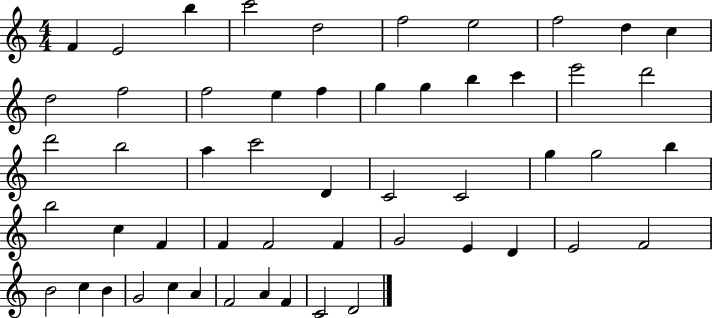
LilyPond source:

{
  \clef treble
  \numericTimeSignature
  \time 4/4
  \key c \major
  f'4 e'2 b''4 | c'''2 d''2 | f''2 e''2 | f''2 d''4 c''4 | \break d''2 f''2 | f''2 e''4 f''4 | g''4 g''4 b''4 c'''4 | e'''2 d'''2 | \break d'''2 b''2 | a''4 c'''2 d'4 | c'2 c'2 | g''4 g''2 b''4 | \break b''2 c''4 f'4 | f'4 f'2 f'4 | g'2 e'4 d'4 | e'2 f'2 | \break b'2 c''4 b'4 | g'2 c''4 a'4 | f'2 a'4 f'4 | c'2 d'2 | \break \bar "|."
}